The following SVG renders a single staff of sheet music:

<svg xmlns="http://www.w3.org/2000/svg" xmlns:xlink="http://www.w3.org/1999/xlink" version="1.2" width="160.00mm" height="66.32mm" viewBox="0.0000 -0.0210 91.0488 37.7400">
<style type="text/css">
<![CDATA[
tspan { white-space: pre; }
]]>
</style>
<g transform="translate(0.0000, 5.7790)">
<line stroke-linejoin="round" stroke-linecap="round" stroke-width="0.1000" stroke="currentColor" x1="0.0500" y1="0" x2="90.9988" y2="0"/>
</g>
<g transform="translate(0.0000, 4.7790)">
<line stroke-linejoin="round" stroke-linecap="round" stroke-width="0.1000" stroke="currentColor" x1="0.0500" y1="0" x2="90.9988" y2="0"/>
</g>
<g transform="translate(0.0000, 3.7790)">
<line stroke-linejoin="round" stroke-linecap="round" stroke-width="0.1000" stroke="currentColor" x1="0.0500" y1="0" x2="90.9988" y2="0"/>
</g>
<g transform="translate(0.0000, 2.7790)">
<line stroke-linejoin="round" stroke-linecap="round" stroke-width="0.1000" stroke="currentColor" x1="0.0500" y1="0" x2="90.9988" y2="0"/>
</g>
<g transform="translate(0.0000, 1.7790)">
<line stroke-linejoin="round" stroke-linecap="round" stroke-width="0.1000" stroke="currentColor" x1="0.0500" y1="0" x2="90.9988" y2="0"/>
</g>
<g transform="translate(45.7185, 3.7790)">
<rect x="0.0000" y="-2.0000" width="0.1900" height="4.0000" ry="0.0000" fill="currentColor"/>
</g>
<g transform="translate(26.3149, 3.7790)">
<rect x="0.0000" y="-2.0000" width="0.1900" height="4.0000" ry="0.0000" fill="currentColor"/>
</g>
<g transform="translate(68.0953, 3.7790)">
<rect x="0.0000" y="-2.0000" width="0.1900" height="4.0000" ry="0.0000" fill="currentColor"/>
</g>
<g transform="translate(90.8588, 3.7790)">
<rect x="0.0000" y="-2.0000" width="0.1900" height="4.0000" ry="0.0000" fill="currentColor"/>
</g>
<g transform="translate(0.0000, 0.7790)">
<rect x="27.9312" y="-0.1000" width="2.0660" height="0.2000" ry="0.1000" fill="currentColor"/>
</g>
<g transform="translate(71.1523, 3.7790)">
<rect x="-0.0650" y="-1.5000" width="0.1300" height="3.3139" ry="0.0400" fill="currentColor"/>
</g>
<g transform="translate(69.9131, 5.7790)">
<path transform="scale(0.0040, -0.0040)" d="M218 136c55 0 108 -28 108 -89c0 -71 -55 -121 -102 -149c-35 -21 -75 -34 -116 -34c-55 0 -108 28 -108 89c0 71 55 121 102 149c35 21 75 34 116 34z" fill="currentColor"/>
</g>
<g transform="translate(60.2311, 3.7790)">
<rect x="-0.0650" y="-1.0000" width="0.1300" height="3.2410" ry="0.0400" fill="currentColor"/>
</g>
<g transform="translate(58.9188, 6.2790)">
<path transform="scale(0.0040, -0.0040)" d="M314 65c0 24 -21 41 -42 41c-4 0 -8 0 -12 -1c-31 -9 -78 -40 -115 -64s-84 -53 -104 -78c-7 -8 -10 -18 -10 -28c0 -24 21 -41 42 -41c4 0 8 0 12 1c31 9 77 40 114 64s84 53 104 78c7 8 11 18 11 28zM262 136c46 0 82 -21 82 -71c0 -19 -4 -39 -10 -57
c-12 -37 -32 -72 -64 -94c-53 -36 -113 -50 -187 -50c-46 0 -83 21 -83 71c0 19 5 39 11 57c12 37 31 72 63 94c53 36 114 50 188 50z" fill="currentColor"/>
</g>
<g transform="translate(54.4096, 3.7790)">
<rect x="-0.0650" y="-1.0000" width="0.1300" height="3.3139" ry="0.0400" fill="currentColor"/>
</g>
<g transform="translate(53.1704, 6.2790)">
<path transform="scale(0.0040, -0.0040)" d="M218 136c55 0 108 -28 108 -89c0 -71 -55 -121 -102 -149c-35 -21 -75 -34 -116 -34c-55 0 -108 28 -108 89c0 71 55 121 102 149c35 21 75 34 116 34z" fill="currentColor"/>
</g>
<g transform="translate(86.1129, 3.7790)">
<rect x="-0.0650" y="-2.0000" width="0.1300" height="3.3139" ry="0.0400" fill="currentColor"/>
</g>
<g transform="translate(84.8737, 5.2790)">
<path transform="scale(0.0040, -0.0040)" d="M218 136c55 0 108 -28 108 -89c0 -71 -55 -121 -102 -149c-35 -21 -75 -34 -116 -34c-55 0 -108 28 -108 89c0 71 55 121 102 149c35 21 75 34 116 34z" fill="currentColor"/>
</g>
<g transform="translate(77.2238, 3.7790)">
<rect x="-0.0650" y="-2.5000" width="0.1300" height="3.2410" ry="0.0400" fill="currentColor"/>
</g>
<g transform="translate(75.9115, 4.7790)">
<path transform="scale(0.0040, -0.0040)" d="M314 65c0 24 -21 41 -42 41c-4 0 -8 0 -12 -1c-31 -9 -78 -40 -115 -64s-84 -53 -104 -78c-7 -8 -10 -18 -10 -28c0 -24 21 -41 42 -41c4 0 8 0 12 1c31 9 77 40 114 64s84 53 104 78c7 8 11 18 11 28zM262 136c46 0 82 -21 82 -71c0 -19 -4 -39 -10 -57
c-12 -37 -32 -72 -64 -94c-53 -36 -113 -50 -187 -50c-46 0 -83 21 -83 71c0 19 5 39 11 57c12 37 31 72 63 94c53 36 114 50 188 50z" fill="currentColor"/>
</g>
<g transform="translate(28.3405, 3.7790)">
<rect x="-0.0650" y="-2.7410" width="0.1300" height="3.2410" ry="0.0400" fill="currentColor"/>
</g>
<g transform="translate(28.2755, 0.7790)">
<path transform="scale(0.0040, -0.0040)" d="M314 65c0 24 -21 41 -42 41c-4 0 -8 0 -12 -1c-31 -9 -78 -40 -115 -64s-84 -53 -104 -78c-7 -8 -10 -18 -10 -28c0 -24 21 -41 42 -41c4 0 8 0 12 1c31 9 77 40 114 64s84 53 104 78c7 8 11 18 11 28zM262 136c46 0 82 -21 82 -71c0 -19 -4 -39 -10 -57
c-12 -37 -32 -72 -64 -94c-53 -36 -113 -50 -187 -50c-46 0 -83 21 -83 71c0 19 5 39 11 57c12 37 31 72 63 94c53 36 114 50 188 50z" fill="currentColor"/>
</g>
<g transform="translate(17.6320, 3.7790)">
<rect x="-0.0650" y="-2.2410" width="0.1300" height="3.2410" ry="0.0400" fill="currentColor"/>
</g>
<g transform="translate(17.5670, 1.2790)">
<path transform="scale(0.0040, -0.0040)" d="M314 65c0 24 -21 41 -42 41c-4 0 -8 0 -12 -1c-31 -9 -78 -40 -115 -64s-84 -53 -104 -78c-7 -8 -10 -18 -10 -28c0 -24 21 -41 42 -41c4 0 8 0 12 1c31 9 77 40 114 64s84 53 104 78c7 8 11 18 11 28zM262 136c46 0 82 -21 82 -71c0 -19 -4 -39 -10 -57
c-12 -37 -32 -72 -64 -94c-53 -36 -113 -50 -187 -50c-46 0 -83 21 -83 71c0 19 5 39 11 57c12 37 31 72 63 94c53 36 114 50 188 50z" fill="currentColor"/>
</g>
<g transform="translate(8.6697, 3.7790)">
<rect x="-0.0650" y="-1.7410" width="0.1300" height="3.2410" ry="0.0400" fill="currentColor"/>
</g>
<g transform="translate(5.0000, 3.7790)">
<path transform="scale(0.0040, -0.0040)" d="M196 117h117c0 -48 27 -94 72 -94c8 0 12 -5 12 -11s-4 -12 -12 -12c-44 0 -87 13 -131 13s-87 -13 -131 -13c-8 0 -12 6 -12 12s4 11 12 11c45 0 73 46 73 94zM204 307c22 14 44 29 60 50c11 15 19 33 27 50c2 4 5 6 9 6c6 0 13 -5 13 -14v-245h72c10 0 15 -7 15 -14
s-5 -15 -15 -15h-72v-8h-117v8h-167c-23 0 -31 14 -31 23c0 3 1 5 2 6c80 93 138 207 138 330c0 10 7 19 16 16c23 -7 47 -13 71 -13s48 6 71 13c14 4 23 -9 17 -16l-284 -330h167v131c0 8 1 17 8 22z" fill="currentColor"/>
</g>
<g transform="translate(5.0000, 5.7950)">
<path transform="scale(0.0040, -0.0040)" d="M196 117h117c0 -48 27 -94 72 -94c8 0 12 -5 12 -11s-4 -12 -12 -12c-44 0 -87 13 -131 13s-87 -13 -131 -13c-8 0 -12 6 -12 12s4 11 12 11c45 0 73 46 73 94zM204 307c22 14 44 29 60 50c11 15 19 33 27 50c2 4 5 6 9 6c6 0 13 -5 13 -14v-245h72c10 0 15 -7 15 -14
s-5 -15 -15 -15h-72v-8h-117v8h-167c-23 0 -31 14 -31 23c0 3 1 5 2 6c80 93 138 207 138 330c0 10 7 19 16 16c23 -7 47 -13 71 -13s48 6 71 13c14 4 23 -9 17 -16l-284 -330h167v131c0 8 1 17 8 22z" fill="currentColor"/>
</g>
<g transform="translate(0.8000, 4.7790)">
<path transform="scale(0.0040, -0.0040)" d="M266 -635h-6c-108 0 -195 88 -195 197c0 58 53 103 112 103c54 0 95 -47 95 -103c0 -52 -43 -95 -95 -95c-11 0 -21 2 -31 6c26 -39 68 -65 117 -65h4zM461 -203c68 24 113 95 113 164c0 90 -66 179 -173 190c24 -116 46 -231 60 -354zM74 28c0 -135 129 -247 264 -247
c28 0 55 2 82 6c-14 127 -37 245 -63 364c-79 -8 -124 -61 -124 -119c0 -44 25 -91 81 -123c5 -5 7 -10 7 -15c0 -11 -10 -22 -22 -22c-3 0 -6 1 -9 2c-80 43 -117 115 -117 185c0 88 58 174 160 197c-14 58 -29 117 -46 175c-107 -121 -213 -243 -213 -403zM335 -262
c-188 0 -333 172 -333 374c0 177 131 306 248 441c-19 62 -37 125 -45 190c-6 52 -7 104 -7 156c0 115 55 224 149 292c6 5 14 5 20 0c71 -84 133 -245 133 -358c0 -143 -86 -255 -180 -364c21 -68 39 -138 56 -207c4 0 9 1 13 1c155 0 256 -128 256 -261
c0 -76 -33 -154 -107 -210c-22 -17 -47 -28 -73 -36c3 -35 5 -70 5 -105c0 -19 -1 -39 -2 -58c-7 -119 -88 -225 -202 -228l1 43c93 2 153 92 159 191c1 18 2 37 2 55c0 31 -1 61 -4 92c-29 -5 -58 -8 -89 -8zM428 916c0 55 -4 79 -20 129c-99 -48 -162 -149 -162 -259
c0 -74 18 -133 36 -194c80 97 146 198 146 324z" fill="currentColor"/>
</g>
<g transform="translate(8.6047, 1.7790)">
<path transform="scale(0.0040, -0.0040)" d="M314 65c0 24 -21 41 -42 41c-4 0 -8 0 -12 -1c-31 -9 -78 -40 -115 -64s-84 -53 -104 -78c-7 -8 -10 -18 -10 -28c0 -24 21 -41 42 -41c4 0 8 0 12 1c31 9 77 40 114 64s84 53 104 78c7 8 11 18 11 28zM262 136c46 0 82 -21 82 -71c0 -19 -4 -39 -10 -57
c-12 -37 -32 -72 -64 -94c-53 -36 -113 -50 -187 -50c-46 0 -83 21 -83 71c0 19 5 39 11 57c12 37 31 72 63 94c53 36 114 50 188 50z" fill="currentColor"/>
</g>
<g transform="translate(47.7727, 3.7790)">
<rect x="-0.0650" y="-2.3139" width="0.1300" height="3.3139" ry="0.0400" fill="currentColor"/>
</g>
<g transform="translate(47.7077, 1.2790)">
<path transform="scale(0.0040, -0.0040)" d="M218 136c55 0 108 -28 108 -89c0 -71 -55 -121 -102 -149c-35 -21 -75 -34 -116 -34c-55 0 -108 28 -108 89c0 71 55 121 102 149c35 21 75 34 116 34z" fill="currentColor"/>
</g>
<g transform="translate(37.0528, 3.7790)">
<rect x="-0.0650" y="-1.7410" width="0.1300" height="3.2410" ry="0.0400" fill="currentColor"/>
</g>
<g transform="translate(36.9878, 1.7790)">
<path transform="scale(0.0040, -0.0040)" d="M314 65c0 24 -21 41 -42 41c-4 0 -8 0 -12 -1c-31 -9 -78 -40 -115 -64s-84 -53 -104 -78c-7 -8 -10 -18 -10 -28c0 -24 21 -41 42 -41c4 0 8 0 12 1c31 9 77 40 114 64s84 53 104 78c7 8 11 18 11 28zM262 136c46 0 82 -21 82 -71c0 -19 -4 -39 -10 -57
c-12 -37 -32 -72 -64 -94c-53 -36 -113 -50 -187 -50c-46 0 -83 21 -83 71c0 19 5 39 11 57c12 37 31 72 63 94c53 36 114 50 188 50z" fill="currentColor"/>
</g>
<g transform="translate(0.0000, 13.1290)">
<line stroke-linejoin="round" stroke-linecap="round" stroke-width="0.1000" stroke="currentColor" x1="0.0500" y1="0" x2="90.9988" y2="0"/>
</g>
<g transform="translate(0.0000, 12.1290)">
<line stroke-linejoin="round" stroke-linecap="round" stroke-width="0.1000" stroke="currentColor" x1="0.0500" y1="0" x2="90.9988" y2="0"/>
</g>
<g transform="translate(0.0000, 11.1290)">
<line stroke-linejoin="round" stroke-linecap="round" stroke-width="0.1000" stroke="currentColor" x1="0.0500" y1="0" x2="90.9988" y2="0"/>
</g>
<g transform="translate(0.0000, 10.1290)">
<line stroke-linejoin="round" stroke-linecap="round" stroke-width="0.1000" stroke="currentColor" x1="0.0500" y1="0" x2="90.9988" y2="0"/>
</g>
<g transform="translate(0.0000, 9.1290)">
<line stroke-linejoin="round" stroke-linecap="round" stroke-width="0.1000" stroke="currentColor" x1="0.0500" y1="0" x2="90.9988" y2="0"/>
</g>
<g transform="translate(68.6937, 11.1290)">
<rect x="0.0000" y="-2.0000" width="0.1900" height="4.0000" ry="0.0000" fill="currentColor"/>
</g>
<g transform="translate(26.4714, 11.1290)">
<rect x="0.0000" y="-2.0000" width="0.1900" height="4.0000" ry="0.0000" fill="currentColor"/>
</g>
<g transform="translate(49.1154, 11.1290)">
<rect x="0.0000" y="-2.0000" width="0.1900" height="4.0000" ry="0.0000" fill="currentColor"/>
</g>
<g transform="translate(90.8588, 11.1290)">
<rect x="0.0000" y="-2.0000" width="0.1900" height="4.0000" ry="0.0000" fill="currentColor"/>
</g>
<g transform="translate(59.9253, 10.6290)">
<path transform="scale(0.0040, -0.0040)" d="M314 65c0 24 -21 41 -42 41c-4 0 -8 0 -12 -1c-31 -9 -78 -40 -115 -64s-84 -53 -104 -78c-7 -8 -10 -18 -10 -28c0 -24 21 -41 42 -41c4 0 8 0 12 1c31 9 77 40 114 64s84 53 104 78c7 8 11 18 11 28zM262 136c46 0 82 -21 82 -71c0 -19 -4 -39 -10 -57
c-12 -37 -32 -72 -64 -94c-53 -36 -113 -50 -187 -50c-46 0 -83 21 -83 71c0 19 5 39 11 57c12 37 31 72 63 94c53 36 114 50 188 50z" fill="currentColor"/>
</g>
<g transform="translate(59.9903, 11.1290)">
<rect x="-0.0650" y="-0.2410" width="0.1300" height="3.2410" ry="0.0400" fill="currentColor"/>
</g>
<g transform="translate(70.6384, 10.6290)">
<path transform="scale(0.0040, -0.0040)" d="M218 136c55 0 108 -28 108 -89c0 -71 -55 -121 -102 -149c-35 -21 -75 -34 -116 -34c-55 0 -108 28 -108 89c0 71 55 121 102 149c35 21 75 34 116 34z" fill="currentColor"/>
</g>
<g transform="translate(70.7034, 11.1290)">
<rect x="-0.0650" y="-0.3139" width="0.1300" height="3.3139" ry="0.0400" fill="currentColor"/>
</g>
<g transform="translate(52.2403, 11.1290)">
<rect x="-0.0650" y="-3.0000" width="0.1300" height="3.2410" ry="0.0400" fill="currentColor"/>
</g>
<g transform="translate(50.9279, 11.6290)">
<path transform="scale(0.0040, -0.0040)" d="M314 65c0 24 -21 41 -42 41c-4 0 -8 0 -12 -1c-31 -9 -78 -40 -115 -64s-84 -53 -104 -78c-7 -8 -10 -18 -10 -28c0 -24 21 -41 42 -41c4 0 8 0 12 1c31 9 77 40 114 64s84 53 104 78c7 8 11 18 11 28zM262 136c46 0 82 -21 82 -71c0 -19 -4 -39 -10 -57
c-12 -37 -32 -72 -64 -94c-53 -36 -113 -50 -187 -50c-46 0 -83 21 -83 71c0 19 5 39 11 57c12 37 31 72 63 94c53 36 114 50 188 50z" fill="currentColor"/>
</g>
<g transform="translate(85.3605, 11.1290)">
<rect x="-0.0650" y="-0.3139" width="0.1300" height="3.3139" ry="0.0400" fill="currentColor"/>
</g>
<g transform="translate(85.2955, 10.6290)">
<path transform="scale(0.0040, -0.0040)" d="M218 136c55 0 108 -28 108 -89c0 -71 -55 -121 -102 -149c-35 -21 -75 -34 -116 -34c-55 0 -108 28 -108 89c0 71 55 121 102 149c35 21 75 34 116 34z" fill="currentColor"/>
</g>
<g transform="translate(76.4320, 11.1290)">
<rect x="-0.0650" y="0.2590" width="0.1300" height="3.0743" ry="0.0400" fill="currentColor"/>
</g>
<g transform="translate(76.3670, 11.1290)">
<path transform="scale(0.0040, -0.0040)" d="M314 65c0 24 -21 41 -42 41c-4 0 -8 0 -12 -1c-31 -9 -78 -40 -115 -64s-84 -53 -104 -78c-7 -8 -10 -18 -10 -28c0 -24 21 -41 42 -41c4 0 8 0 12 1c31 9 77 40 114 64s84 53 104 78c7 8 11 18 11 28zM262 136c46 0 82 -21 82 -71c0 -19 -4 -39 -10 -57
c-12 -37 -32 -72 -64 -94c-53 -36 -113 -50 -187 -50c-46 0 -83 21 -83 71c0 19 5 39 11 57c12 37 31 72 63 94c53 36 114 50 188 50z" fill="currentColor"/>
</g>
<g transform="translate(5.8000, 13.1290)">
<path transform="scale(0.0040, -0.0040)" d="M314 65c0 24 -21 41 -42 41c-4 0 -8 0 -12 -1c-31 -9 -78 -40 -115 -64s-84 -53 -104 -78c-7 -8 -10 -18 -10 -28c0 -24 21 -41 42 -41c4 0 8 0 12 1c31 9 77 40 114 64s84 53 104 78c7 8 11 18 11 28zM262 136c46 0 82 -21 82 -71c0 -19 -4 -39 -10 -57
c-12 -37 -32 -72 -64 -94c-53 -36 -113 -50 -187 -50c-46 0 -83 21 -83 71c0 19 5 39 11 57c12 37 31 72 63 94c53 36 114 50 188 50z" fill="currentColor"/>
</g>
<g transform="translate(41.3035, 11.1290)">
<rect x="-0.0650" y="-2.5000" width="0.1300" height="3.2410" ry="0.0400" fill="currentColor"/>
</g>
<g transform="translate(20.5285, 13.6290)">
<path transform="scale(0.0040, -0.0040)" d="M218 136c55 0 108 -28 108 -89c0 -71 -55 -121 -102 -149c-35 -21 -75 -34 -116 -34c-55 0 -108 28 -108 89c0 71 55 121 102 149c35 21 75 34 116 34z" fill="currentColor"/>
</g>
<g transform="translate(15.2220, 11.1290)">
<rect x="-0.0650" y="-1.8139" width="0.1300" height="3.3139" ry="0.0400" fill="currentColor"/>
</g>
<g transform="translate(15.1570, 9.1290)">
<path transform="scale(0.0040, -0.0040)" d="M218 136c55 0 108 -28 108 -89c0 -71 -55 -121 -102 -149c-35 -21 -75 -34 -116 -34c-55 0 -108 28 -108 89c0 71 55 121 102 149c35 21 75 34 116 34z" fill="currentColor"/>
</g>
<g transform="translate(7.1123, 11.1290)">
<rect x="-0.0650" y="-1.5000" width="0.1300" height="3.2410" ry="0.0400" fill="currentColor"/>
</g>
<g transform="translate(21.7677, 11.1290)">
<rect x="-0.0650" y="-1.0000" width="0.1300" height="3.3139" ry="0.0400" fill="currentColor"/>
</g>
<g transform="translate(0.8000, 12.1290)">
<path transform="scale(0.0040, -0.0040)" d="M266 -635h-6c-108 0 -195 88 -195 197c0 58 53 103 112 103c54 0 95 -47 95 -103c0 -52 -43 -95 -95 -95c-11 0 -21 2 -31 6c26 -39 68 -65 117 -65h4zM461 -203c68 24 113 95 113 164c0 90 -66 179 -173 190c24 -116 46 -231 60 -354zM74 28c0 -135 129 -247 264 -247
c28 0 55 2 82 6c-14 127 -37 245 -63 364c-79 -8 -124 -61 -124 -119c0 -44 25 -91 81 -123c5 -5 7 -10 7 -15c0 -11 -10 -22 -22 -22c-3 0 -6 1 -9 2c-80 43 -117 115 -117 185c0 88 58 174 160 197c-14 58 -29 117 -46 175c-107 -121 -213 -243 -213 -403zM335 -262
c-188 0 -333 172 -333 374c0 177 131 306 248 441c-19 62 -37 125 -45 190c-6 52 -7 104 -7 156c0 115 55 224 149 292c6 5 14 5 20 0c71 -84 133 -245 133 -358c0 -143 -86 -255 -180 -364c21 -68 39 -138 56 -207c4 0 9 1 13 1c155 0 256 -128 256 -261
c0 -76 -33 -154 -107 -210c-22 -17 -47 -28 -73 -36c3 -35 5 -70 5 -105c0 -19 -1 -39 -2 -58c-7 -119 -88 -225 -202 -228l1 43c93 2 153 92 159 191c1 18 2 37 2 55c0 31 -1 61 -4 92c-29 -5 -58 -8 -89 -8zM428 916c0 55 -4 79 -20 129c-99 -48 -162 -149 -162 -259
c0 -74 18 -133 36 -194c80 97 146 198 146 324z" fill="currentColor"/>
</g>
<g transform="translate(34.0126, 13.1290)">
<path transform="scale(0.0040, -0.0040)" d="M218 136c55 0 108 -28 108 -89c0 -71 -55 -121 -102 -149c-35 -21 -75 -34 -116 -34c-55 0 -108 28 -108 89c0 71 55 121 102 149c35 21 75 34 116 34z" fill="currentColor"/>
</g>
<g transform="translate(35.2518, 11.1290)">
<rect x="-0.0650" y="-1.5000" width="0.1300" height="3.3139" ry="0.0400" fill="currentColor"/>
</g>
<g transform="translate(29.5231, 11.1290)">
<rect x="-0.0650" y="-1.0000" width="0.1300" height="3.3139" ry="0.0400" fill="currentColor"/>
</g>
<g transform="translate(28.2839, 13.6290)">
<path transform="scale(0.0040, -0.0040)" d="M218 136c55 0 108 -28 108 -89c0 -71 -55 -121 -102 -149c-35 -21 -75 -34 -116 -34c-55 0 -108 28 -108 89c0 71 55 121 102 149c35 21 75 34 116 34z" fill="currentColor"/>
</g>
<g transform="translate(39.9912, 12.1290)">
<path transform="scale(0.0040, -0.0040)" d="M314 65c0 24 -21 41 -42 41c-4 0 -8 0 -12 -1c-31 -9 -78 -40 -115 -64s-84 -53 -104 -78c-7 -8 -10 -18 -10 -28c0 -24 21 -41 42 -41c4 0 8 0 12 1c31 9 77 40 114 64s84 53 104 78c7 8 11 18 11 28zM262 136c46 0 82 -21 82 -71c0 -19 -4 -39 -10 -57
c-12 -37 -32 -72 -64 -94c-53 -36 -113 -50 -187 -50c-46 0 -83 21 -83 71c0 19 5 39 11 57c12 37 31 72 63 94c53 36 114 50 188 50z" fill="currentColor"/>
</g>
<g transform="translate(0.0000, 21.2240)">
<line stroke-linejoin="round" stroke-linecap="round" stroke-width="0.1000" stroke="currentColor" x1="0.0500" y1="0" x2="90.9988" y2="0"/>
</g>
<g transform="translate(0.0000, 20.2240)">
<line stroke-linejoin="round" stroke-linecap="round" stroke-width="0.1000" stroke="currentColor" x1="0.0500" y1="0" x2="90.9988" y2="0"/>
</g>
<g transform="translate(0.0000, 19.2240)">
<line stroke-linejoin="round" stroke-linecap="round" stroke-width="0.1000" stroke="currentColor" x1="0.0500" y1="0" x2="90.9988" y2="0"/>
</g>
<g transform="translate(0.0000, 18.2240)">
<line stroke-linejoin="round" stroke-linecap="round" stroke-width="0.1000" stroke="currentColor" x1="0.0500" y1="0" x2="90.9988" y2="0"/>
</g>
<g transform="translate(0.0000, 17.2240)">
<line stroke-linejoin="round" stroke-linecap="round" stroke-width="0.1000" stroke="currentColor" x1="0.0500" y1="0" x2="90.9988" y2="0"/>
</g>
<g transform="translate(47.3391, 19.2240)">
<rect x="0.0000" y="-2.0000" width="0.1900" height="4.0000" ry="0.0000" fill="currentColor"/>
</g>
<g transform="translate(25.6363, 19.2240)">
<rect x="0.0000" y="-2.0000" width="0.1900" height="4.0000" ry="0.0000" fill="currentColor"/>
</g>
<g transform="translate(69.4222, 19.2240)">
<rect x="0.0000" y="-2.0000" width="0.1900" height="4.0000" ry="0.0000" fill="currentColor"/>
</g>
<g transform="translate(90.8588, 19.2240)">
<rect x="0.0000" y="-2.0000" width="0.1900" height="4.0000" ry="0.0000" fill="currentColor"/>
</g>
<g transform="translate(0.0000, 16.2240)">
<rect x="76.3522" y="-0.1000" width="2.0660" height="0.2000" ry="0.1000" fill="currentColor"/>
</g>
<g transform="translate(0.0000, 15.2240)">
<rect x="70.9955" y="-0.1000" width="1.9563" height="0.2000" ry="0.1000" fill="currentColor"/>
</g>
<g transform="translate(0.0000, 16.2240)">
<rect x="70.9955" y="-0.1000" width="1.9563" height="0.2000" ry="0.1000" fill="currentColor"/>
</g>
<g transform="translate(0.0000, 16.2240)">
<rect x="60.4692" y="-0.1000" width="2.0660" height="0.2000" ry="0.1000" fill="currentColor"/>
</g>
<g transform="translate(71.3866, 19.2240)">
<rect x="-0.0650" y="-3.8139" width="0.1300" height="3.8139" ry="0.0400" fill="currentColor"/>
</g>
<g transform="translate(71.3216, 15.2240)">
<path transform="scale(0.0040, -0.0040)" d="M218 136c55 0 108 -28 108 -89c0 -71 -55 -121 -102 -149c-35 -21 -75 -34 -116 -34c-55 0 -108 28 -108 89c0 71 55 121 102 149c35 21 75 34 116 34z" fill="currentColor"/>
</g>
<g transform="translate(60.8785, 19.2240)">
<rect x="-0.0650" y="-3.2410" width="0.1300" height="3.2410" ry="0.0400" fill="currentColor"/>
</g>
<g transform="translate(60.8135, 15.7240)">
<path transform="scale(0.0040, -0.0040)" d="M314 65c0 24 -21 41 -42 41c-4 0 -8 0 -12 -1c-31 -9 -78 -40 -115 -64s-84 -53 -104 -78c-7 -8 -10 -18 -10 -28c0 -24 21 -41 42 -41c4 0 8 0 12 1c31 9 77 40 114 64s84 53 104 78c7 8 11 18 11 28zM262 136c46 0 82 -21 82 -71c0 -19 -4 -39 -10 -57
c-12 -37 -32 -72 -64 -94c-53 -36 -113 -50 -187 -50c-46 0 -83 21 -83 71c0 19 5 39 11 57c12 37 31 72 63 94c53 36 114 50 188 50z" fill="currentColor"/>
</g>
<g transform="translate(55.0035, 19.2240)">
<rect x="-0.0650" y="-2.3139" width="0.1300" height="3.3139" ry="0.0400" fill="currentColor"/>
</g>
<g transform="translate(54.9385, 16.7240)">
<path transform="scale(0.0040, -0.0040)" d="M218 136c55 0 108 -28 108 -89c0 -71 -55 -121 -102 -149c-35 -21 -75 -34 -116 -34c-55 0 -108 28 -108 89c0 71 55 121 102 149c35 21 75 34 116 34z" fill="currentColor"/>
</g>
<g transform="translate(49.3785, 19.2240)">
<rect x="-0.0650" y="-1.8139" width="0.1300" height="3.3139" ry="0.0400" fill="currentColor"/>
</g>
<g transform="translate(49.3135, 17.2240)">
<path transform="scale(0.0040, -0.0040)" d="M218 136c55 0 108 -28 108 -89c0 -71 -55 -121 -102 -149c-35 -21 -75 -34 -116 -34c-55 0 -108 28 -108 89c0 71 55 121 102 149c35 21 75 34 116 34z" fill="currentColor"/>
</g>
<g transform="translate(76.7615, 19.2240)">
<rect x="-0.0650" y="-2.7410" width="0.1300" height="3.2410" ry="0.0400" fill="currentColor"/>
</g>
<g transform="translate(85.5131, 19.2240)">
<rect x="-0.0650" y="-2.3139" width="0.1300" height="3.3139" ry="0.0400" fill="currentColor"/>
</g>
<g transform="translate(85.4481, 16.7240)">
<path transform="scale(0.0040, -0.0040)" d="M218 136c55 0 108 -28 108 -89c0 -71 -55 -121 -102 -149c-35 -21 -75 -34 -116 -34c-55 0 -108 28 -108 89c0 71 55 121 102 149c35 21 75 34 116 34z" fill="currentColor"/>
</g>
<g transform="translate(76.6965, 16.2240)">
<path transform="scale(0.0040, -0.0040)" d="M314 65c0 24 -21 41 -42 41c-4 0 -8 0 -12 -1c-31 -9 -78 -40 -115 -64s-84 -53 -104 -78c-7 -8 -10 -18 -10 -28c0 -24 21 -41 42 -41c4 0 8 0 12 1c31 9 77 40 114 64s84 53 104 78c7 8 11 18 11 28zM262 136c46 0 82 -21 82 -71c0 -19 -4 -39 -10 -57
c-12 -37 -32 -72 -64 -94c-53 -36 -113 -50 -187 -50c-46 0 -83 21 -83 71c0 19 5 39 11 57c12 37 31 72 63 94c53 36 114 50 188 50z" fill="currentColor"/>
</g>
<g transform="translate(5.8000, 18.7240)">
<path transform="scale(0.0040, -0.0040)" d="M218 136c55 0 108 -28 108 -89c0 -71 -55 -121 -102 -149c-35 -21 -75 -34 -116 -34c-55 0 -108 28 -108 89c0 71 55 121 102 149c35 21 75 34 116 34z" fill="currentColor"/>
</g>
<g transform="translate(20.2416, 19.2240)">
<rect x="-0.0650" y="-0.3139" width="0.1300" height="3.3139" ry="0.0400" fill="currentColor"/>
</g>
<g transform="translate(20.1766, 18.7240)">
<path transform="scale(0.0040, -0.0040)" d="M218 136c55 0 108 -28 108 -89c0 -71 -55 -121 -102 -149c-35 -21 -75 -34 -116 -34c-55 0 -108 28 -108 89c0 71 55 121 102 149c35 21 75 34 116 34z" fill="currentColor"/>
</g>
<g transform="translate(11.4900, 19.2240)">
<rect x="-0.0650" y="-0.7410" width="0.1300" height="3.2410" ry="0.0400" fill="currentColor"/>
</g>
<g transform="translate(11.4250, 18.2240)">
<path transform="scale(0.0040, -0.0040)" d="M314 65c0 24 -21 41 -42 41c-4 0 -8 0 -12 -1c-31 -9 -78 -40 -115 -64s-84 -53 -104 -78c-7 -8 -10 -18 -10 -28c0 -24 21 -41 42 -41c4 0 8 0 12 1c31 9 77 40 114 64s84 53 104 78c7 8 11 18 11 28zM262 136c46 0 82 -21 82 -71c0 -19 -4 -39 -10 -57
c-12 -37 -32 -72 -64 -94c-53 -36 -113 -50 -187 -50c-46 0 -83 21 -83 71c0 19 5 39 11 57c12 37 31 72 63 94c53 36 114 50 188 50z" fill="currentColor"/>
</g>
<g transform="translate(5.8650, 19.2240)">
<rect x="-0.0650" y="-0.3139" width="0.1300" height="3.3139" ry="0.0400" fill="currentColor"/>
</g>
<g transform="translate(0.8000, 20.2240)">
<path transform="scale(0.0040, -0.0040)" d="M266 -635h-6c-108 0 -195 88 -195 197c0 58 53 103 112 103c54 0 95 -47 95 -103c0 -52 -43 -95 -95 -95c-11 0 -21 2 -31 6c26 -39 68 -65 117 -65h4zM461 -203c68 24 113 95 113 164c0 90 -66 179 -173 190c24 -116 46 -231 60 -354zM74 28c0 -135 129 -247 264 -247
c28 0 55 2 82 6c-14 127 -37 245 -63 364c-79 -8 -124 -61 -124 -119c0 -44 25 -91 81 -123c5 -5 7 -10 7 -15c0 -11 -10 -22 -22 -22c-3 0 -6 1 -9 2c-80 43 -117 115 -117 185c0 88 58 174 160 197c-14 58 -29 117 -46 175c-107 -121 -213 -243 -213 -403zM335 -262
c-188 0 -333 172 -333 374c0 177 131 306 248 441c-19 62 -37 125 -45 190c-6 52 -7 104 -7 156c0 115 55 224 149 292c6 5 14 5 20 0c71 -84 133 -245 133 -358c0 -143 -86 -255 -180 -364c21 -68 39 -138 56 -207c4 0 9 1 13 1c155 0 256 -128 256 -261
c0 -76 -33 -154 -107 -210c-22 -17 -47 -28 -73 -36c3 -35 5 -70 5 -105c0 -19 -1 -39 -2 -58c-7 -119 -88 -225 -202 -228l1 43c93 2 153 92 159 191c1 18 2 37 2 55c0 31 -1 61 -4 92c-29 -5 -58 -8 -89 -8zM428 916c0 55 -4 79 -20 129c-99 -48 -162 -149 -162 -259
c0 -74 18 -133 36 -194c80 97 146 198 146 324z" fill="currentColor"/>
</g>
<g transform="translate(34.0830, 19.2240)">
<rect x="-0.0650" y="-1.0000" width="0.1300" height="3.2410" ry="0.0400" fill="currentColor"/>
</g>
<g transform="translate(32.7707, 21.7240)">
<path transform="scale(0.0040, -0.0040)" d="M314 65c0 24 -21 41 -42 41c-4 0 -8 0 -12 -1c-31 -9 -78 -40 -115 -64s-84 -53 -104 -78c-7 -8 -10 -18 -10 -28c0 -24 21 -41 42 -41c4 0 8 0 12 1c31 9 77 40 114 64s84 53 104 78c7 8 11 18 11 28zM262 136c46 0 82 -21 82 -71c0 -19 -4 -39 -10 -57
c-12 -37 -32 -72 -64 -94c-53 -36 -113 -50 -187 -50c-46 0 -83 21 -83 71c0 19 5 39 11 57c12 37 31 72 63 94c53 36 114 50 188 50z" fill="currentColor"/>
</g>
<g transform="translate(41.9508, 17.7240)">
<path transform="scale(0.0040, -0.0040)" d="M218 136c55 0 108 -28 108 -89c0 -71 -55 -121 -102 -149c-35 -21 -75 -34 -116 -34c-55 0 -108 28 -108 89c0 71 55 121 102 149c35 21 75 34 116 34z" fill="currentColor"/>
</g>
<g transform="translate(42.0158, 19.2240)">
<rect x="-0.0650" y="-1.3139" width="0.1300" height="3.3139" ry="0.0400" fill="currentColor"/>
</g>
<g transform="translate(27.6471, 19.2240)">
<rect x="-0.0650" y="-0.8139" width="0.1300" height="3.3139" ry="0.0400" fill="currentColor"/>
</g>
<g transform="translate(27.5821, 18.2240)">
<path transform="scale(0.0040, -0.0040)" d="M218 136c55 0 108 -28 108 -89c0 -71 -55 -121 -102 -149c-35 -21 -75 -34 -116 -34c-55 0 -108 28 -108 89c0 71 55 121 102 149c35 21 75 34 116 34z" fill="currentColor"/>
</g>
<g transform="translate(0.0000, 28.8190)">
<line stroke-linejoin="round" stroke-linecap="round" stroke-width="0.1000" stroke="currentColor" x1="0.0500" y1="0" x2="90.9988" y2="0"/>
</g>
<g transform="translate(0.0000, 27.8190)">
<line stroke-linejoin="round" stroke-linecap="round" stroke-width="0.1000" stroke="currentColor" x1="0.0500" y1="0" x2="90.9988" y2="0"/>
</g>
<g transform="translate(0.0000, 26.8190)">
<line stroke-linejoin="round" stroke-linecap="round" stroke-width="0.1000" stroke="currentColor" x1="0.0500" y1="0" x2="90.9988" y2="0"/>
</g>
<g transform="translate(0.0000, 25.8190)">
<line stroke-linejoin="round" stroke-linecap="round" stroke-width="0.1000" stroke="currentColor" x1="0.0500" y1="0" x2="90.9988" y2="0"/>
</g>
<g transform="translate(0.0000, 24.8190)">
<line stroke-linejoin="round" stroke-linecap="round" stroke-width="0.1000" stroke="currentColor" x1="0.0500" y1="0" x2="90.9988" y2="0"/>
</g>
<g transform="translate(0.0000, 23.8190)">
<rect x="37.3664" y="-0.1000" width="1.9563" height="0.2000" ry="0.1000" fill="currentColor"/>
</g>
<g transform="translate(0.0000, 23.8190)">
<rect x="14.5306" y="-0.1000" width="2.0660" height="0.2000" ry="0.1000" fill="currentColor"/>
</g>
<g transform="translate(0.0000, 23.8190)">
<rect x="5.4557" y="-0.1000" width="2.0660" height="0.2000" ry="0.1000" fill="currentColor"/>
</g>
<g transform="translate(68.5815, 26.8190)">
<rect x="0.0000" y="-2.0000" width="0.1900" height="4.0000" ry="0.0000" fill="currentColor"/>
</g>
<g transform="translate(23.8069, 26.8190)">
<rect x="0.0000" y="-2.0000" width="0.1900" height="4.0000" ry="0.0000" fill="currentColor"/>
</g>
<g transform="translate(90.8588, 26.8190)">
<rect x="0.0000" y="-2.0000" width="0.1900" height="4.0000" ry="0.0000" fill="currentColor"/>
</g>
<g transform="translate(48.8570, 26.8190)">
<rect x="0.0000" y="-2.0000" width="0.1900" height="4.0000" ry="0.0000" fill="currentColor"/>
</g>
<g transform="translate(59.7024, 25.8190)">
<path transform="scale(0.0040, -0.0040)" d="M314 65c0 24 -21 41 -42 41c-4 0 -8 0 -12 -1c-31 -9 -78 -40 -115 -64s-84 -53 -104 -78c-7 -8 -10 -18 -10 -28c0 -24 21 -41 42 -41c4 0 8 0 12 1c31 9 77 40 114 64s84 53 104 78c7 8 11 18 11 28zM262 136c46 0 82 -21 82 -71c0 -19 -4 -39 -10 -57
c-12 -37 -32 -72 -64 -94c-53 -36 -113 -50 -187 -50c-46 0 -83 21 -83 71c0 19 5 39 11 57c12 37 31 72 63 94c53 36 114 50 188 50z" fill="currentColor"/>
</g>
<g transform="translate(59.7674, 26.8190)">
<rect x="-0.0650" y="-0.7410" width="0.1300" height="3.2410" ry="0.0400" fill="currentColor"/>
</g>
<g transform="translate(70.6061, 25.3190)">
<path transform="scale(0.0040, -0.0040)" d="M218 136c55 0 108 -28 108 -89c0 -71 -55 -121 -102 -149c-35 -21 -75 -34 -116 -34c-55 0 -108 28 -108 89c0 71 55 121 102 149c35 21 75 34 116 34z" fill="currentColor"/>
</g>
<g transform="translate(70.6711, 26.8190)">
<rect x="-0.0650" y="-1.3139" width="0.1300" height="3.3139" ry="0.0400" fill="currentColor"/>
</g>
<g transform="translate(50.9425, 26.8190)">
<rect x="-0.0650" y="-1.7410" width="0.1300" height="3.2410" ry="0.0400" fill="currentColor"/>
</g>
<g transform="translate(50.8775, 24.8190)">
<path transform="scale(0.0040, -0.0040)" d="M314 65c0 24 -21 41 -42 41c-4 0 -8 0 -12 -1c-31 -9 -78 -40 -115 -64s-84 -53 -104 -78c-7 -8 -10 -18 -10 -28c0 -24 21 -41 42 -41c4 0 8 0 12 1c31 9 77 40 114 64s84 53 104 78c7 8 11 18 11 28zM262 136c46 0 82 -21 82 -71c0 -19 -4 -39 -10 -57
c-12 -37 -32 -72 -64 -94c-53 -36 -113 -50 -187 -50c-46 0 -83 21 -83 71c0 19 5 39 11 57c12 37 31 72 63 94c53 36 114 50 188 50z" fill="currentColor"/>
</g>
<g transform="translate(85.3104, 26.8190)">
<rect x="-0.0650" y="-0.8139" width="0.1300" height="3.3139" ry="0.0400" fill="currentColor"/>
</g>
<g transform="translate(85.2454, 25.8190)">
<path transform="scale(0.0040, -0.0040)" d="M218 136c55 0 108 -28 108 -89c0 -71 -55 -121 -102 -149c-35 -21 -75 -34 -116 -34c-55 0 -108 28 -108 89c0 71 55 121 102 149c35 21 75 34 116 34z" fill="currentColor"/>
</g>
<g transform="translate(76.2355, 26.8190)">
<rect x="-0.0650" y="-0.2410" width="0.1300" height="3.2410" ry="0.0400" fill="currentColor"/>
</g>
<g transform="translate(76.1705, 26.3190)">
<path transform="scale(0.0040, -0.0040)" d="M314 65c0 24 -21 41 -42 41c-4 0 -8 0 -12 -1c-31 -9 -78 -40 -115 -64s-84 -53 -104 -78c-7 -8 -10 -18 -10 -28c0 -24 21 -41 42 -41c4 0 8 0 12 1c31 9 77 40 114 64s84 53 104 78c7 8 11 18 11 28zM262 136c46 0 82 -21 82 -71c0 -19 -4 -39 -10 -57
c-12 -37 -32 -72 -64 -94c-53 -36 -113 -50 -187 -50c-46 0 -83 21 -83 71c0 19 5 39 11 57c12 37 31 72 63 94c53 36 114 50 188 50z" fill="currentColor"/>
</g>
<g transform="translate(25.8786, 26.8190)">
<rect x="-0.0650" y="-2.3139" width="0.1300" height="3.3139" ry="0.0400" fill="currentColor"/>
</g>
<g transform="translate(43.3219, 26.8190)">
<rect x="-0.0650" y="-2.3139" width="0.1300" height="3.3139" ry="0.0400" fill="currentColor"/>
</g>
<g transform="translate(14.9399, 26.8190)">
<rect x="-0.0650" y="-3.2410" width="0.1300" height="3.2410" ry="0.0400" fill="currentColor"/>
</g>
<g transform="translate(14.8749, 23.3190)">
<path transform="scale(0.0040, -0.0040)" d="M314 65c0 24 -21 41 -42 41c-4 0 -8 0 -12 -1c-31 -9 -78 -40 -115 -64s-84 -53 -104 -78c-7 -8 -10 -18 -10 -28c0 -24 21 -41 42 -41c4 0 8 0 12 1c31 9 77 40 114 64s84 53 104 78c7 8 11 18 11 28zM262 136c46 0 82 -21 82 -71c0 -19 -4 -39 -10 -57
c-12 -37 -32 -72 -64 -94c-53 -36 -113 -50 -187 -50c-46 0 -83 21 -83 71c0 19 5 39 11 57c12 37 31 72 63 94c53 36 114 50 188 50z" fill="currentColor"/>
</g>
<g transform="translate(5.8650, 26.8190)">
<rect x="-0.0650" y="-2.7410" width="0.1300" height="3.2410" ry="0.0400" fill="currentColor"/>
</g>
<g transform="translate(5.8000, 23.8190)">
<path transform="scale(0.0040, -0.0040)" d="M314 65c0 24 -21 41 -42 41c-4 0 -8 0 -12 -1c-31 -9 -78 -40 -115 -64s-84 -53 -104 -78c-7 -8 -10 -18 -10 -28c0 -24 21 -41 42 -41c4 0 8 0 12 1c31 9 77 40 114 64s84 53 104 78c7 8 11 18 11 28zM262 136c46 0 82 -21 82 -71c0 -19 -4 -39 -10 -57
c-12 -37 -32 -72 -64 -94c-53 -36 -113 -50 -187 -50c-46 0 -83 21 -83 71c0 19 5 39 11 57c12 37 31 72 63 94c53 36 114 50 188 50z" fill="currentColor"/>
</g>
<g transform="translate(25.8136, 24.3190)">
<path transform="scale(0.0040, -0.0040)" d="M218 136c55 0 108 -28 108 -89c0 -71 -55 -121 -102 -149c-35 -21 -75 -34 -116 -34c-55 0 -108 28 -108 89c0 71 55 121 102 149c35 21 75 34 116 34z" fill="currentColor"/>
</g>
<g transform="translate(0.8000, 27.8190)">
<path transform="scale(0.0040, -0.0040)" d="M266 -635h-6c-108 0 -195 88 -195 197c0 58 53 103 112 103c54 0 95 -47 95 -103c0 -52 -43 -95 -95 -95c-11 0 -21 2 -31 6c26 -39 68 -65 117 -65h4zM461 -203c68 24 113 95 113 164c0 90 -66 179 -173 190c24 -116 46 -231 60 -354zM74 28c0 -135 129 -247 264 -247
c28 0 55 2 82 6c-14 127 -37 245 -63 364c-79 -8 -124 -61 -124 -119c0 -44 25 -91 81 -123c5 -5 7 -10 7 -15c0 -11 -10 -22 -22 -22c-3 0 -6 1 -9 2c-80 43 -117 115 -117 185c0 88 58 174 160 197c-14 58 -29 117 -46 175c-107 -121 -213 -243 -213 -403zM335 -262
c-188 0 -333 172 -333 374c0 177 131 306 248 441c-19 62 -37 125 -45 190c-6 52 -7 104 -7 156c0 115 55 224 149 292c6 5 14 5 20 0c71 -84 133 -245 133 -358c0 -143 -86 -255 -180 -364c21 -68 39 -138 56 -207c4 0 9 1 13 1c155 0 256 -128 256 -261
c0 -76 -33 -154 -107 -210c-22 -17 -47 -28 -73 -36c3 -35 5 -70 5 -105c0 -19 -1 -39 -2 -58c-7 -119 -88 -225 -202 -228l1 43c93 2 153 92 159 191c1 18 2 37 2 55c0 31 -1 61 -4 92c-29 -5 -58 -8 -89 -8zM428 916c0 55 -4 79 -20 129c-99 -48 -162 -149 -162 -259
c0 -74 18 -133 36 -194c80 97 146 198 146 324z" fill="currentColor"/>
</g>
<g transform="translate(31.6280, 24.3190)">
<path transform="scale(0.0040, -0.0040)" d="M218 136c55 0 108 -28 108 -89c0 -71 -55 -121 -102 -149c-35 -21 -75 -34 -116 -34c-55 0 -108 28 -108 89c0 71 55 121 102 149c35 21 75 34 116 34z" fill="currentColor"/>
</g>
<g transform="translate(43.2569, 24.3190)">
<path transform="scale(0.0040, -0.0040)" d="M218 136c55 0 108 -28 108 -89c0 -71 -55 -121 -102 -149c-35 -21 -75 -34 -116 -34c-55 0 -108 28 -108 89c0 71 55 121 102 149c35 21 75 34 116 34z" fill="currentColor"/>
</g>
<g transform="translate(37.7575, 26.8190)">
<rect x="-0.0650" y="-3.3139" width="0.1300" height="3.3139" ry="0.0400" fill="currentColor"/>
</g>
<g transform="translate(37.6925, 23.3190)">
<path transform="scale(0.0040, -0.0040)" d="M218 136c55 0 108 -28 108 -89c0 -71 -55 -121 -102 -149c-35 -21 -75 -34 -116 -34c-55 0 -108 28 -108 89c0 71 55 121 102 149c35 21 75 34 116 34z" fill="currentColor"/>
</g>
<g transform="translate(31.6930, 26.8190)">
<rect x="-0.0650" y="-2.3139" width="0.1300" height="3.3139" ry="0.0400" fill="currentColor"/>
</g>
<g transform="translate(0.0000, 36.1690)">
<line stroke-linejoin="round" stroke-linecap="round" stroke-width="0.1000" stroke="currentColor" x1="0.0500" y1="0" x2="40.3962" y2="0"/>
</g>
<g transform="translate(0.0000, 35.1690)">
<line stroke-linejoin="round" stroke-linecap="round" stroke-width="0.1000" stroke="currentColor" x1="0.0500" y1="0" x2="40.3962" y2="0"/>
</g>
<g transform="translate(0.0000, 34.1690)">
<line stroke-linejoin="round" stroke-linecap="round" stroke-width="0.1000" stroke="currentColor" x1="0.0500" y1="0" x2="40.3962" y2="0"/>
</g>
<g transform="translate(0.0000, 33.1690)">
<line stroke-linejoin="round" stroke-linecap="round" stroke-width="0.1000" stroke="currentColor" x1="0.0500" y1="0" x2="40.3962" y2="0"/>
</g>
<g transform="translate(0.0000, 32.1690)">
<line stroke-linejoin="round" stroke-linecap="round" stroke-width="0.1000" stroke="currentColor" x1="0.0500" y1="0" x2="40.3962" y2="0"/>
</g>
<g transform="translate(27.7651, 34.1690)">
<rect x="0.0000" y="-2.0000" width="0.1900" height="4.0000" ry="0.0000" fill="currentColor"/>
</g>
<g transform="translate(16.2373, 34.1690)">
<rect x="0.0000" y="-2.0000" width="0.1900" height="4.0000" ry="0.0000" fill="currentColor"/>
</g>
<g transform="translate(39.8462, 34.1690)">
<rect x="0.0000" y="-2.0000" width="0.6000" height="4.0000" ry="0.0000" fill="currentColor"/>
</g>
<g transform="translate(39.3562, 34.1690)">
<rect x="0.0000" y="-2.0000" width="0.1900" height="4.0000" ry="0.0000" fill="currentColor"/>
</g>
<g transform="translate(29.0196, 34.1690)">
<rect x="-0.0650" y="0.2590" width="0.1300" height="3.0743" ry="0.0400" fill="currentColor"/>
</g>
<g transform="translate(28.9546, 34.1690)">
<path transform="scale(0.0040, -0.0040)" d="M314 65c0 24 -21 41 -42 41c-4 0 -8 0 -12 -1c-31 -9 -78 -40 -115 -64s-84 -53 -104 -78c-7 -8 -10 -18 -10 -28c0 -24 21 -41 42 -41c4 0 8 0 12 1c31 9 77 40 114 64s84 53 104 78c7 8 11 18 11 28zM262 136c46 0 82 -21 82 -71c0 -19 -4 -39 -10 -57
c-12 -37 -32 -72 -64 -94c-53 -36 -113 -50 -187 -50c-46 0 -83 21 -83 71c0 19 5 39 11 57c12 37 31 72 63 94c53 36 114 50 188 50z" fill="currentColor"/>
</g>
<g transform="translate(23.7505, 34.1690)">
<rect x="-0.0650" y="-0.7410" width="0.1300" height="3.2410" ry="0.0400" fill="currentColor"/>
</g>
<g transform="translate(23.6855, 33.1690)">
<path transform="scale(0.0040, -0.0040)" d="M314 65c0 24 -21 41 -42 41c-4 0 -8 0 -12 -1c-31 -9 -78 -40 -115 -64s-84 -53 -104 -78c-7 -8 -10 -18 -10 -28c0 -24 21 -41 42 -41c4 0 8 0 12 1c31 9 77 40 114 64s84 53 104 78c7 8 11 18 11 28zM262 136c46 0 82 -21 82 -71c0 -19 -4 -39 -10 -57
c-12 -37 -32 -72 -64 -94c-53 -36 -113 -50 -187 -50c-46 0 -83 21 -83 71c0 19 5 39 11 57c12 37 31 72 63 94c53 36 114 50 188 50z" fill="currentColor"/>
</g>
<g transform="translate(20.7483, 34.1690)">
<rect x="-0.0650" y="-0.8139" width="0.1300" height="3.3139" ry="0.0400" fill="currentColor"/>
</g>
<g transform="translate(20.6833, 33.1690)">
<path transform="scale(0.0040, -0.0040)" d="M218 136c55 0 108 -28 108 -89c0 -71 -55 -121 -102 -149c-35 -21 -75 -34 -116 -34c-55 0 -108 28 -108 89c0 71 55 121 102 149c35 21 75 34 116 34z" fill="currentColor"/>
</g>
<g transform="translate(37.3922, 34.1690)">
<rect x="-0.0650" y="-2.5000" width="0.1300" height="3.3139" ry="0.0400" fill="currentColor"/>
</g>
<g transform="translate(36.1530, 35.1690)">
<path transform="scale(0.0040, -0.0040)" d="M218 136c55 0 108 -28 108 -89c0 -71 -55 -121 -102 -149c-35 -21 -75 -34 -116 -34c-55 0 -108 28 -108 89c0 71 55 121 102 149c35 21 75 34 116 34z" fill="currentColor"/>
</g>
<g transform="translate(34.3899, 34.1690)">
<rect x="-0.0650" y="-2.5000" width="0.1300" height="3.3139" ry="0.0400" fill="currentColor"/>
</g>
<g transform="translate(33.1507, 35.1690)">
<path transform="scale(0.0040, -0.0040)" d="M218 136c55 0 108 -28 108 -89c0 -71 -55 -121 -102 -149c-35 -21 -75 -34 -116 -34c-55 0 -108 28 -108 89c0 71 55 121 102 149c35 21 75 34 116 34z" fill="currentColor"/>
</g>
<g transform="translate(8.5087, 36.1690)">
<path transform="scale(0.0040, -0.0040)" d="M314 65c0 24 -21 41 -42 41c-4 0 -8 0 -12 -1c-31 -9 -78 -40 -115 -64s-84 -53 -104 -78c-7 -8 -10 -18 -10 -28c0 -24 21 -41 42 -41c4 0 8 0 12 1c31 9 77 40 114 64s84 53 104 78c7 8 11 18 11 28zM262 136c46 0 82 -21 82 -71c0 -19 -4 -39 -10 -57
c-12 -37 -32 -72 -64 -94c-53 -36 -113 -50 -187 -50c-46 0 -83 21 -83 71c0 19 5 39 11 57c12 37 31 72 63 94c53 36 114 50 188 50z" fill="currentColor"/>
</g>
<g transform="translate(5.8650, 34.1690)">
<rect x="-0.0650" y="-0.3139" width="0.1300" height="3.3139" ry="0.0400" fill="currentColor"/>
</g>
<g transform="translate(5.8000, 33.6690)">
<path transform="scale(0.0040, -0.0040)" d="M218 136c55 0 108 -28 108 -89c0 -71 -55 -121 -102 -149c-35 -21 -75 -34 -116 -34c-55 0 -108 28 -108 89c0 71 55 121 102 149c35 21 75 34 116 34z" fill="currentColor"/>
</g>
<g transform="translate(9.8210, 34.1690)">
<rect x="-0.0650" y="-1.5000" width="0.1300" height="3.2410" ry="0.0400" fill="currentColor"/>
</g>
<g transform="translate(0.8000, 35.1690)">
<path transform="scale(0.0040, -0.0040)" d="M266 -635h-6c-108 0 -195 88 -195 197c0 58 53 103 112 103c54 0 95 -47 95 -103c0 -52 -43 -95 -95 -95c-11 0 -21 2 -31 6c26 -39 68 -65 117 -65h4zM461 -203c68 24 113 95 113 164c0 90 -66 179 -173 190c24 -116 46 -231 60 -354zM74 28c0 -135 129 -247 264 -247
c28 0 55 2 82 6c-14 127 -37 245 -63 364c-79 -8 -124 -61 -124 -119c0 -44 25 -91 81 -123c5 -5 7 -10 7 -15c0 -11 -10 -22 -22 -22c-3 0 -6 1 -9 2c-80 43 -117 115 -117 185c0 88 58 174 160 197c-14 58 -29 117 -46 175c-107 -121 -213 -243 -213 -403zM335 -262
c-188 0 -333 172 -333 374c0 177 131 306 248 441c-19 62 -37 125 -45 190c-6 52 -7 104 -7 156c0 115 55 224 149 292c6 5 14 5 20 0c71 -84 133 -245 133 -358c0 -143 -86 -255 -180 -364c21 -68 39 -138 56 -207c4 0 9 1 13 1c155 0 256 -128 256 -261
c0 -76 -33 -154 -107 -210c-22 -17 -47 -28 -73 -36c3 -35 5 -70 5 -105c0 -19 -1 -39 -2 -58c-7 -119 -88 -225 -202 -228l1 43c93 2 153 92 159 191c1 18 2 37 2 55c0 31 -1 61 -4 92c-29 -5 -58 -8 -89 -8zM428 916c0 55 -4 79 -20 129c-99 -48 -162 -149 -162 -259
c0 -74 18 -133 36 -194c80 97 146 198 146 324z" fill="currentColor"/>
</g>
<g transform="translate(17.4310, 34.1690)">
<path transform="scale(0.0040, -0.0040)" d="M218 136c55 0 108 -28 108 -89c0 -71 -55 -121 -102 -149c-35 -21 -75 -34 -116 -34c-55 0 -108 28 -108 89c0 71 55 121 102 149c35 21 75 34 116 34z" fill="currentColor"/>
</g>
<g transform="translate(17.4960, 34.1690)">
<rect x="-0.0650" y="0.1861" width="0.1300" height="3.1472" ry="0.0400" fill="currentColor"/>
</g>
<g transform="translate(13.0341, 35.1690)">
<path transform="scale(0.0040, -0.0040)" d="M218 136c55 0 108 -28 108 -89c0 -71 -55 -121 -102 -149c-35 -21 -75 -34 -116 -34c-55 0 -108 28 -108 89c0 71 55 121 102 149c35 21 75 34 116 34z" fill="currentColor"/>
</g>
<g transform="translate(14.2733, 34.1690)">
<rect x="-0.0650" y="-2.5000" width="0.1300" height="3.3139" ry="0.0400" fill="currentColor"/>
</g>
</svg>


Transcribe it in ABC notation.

X:1
T:
M:4/4
L:1/8
K:C
f4 g4 | a4 f4 | g2 D2 D4 | E2 G4 F2 |
E4 f2 D2 | D2 E2 G4 | A4 c4 | c2 B4 c2 |
c2 d4 c2 | d2 D4 e2 | f2 g2 b4 | c'2 a4 g2 |
a4 b4 | g2 g2 b2 g2 | f4 d4 | e2 c4 d2 |
c2 E4 G2 | B2 d2 d4 | B4 G2 G2 |]